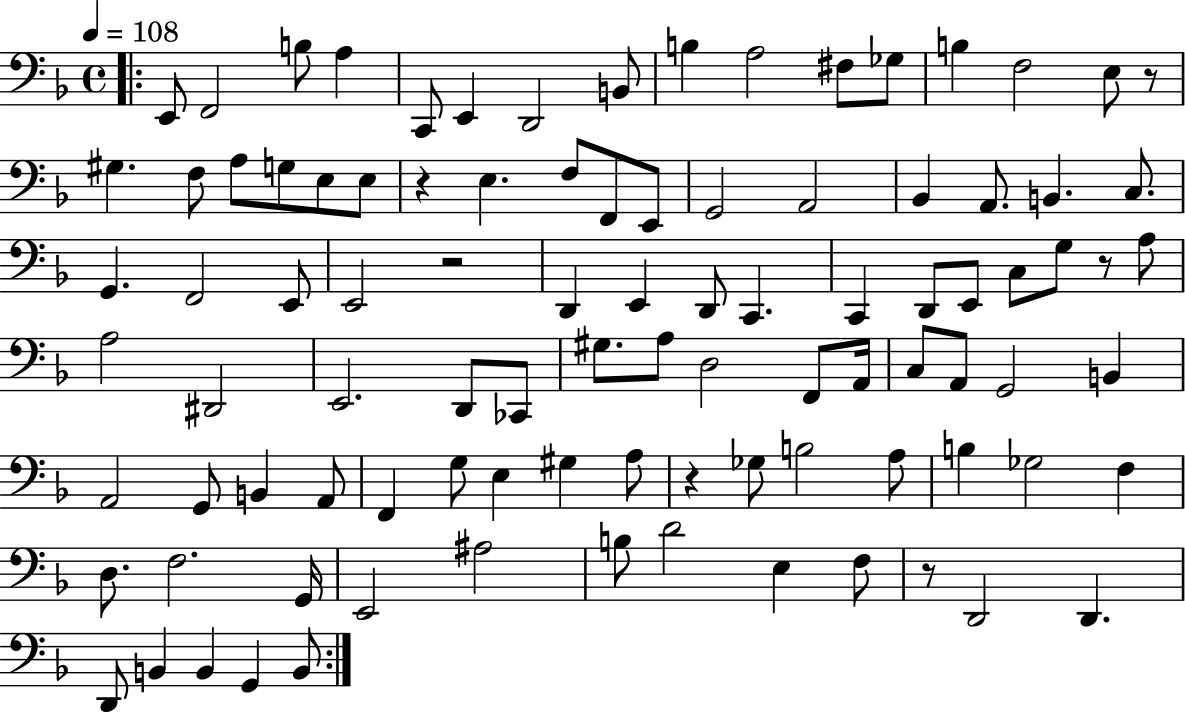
{
  \clef bass
  \time 4/4
  \defaultTimeSignature
  \key f \major
  \tempo 4 = 108
  \repeat volta 2 { \bar ".|:" e,8 f,2 b8 a4 | c,8 e,4 d,2 b,8 | b4 a2 fis8 ges8 | b4 f2 e8 r8 | \break gis4. f8 a8 g8 e8 e8 | r4 e4. f8 f,8 e,8 | g,2 a,2 | bes,4 a,8. b,4. c8. | \break g,4. f,2 e,8 | e,2 r2 | d,4 e,4 d,8 c,4. | c,4 d,8 e,8 c8 g8 r8 a8 | \break a2 dis,2 | e,2. d,8 ces,8 | gis8. a8 d2 f,8 a,16 | c8 a,8 g,2 b,4 | \break a,2 g,8 b,4 a,8 | f,4 g8 e4 gis4 a8 | r4 ges8 b2 a8 | b4 ges2 f4 | \break d8. f2. g,16 | e,2 ais2 | b8 d'2 e4 f8 | r8 d,2 d,4. | \break d,8 b,4 b,4 g,4 b,8 | }
}